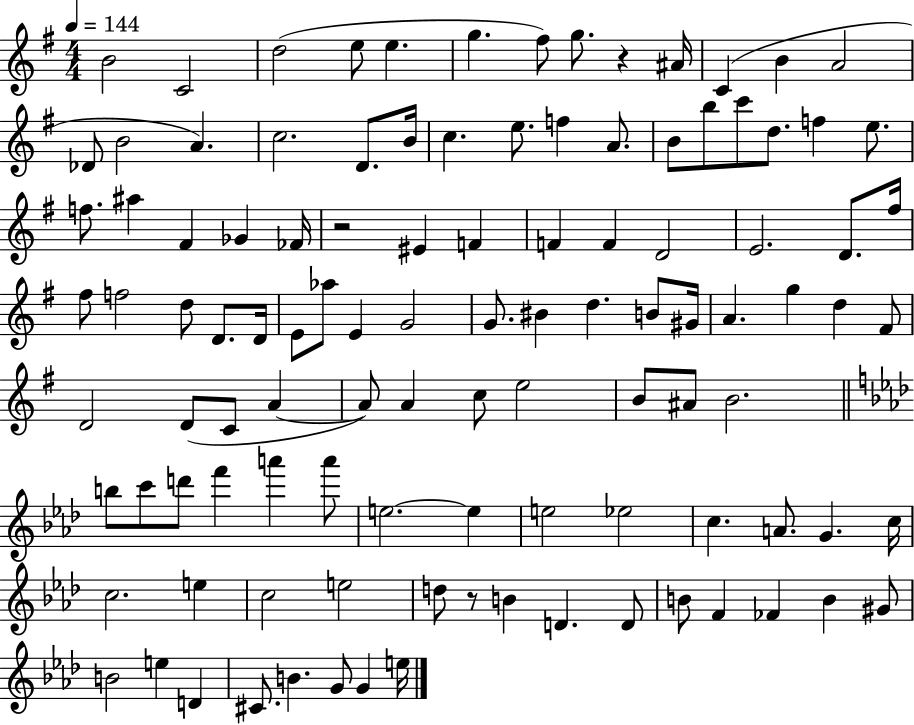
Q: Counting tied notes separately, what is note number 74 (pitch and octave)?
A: F6